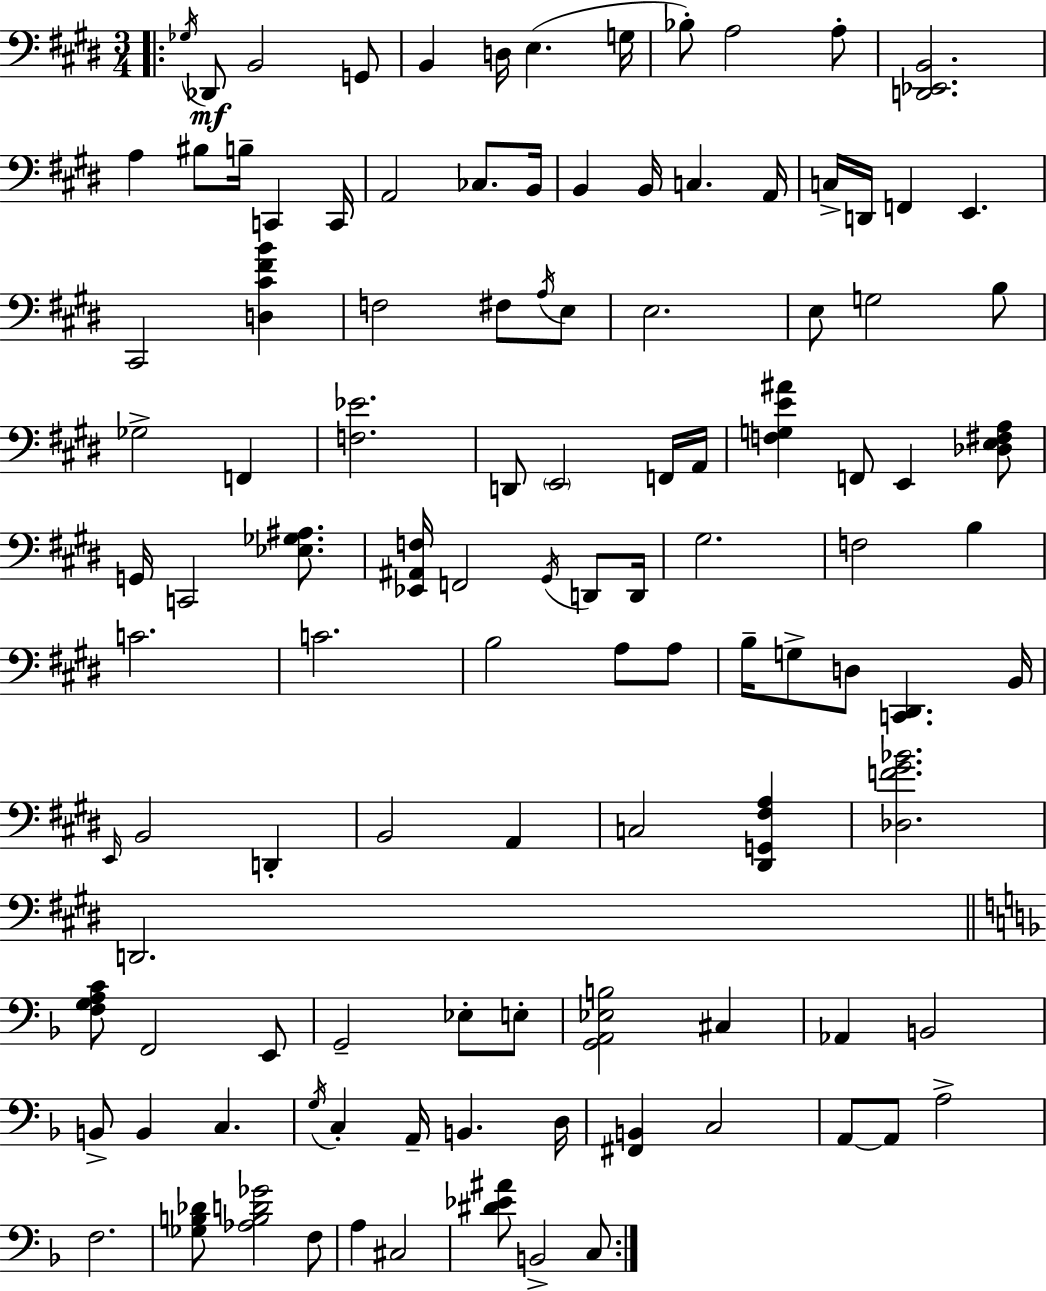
{Gb3/s} Db2/e B2/h G2/e B2/q D3/s E3/q. G3/s Bb3/e A3/h A3/e [D2,Eb2,B2]/h. A3/q B#3/e B3/s C2/q C2/s A2/h Cb3/e. B2/s B2/q B2/s C3/q. A2/s C3/s D2/s F2/q E2/q. C#2/h [D3,C#4,F#4,B4]/q F3/h F#3/e {A3/s} E3/e E3/h. E3/e G3/h B3/e Gb3/h F2/q [F3,Eb4]/h. D2/e E2/h F2/s A2/s [F3,G3,E4,A#4]/q F2/e E2/q [Db3,E3,F#3,A3]/e G2/s C2/h [Eb3,Gb3,A#3]/e. [Eb2,A#2,F3]/s F2/h {G#2/s} D2/e D2/s G#3/h. F3/h B3/q C4/h. C4/h. B3/h A3/e A3/e B3/s G3/e D3/e [C2,D#2]/q. B2/s {E2/s} B2/h D2/q B2/h A2/q C3/h [D#2,G2,F#3,A3]/q [Db3,F4,G#4,Bb4]/h. D2/h. [F3,G3,A3,C4]/e F2/h E2/e G2/h Eb3/e E3/e [G2,A2,Eb3,B3]/h C#3/q Ab2/q B2/h B2/e B2/q C3/q. {G3/s} C3/q A2/s B2/q. D3/s [F#2,B2]/q C3/h A2/e A2/e A3/h F3/h. [Gb3,B3,Db4]/e [Ab3,B3,D4,Gb4]/h F3/e A3/q C#3/h [D#4,Eb4,A#4]/e B2/h C3/e